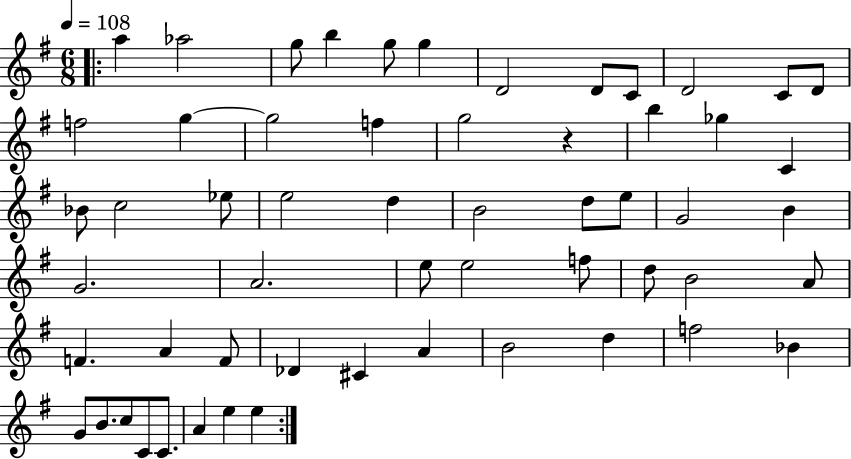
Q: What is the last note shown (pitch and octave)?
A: E5